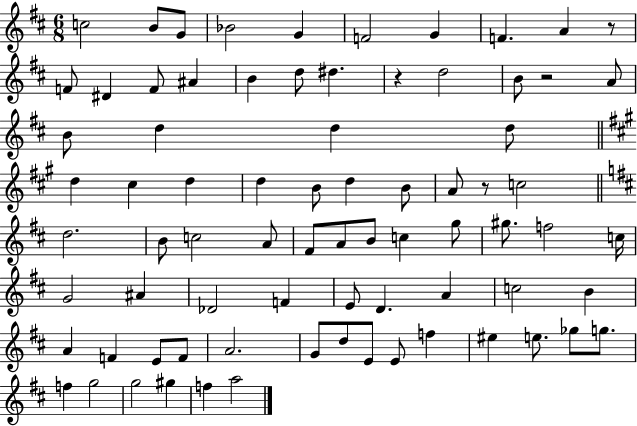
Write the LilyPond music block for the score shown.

{
  \clef treble
  \numericTimeSignature
  \time 6/8
  \key d \major
  c''2 b'8 g'8 | bes'2 g'4 | f'2 g'4 | f'4. a'4 r8 | \break f'8 dis'4 f'8 ais'4 | b'4 d''8 dis''4. | r4 d''2 | b'8 r2 a'8 | \break b'8 d''4 d''4 d''8 | \bar "||" \break \key a \major d''4 cis''4 d''4 | d''4 b'8 d''4 b'8 | a'8 r8 c''2 | \bar "||" \break \key b \minor d''2. | b'8 c''2 a'8 | fis'8 a'8 b'8 c''4 g''8 | gis''8. f''2 c''16 | \break g'2 ais'4 | des'2 f'4 | e'8 d'4. a'4 | c''2 b'4 | \break a'4 f'4 e'8 f'8 | a'2. | g'8 d''8 e'8 e'8 f''4 | eis''4 e''8. ges''8 g''8. | \break f''4 g''2 | g''2 gis''4 | f''4 a''2 | \bar "|."
}